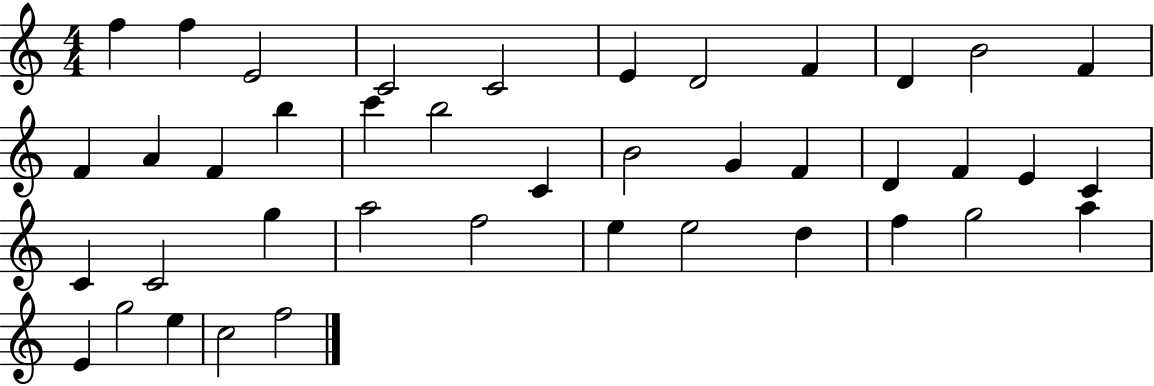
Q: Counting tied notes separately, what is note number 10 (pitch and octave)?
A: B4